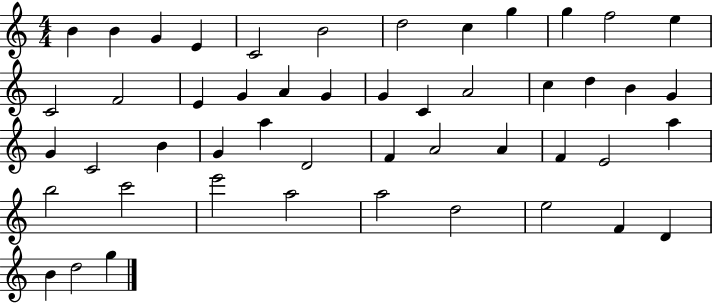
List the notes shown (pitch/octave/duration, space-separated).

B4/q B4/q G4/q E4/q C4/h B4/h D5/h C5/q G5/q G5/q F5/h E5/q C4/h F4/h E4/q G4/q A4/q G4/q G4/q C4/q A4/h C5/q D5/q B4/q G4/q G4/q C4/h B4/q G4/q A5/q D4/h F4/q A4/h A4/q F4/q E4/h A5/q B5/h C6/h E6/h A5/h A5/h D5/h E5/h F4/q D4/q B4/q D5/h G5/q